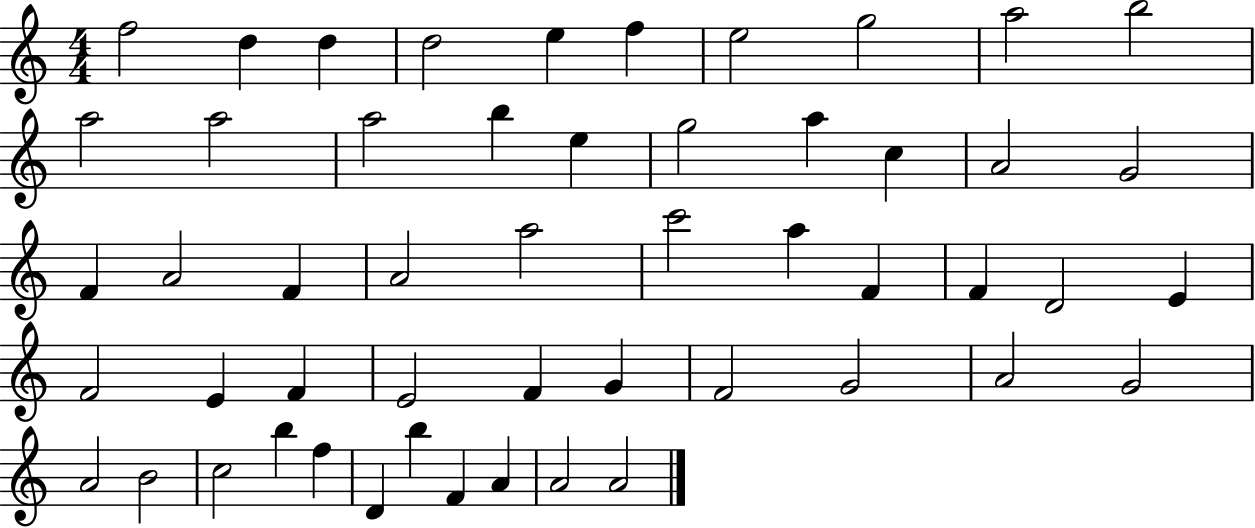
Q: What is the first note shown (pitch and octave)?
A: F5